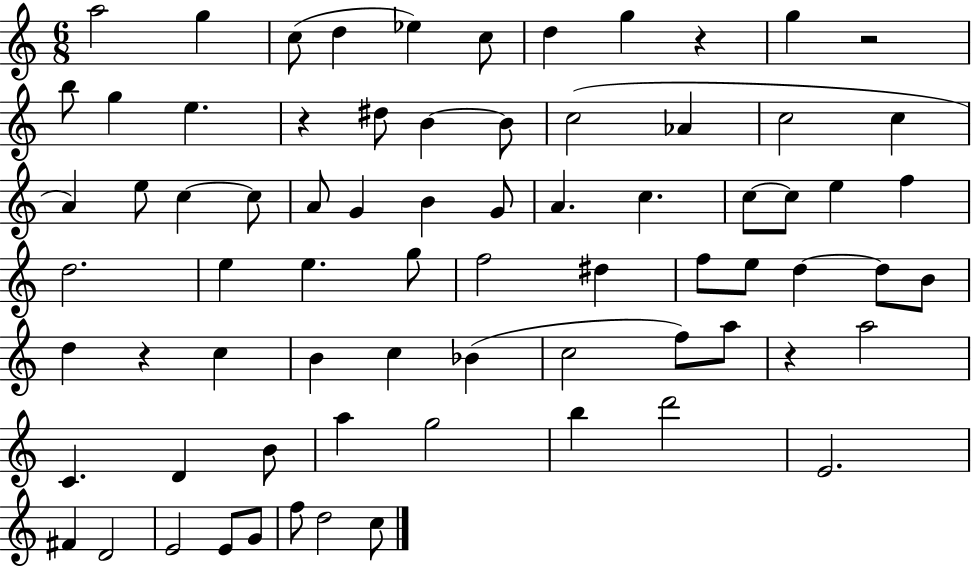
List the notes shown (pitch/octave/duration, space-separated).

A5/h G5/q C5/e D5/q Eb5/q C5/e D5/q G5/q R/q G5/q R/h B5/e G5/q E5/q. R/q D#5/e B4/q B4/e C5/h Ab4/q C5/h C5/q A4/q E5/e C5/q C5/e A4/e G4/q B4/q G4/e A4/q. C5/q. C5/e C5/e E5/q F5/q D5/h. E5/q E5/q. G5/e F5/h D#5/q F5/e E5/e D5/q D5/e B4/e D5/q R/q C5/q B4/q C5/q Bb4/q C5/h F5/e A5/e R/q A5/h C4/q. D4/q B4/e A5/q G5/h B5/q D6/h E4/h. F#4/q D4/h E4/h E4/e G4/e F5/e D5/h C5/e